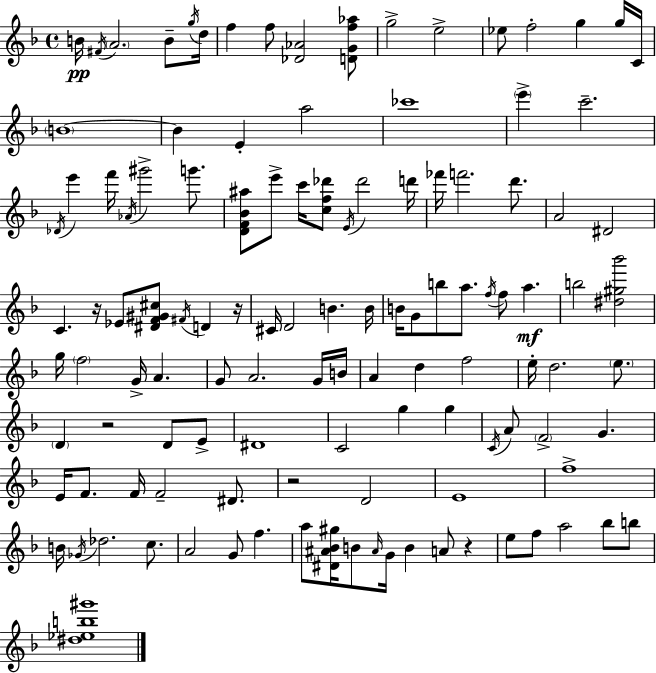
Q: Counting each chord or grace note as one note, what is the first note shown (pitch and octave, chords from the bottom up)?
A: B4